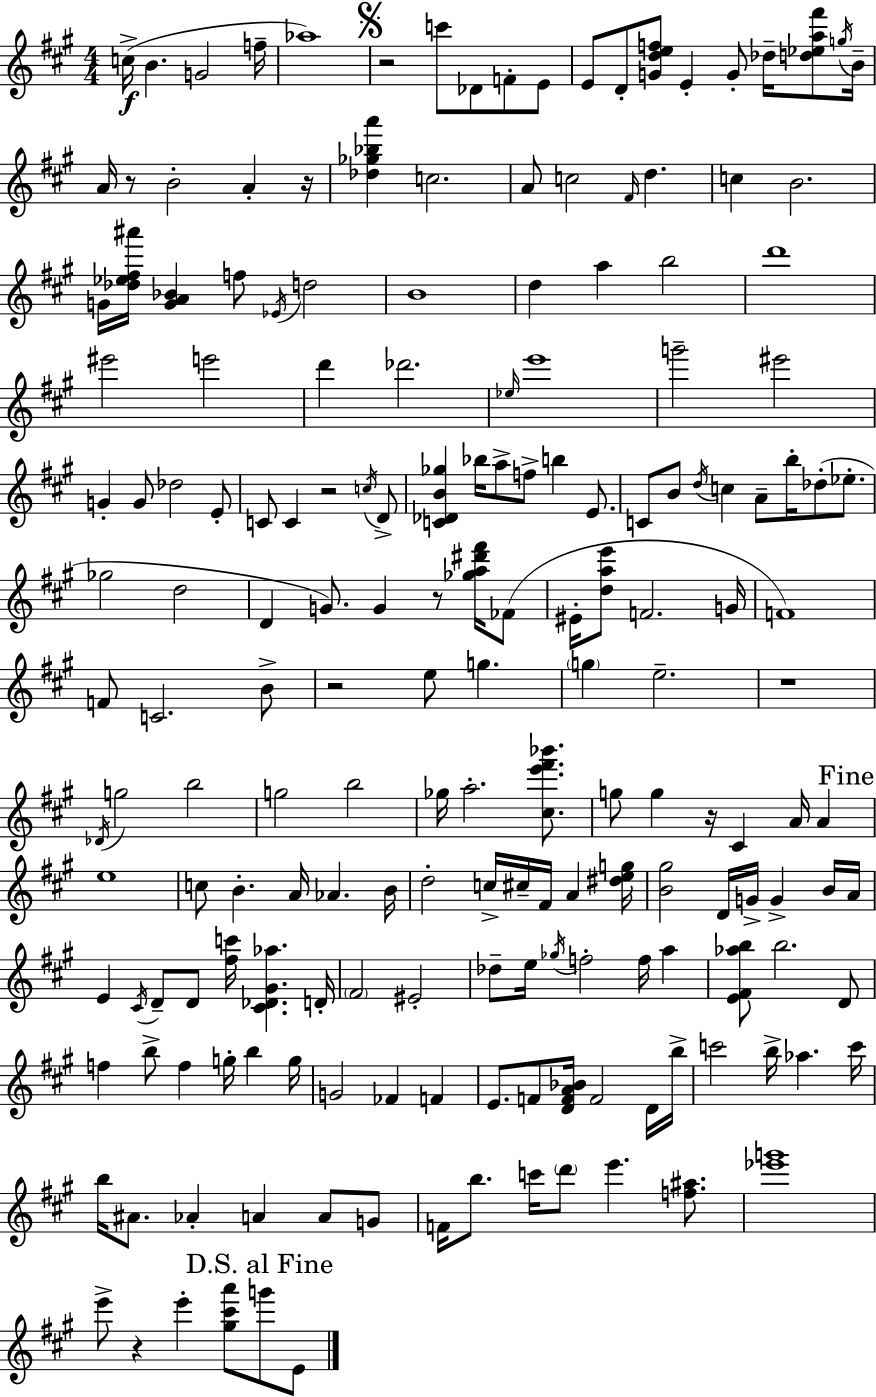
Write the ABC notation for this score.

X:1
T:
M:4/4
L:1/8
K:A
(!f!!accent!=c/2 B3 =G4 !tenuto!=f/2 | _a8) !segno!| z4 =c' _D .=F E | E .D [=Gde=f] .E2 .=G !tenuto!_d/2 [=d_ea^f'] {/=g/2} !tenuto!B/2 |
A/2 z .B4 .A2 z/2 | [_d_g_ba']2 =c6 | A =c4 {F/2} d3 | =c2 B6 |
=G/2 [_d_ef^a']/2 [=G=A_B]2 =f {/_E/2} =d4 | B8 | d2 a2 b4 | d'8 |
^e'4 =e'4 | d'2 _d'6 | {_e/2} =e'8 | !tenuto!=g'4 ^e'4 |
.=G2 =G _d4 .E | =C =C2 z4 {/=c/2} !accent!D | [=C_DB_g]2 _b/2 !accent!a !accent!=f =b2 E3/2 | =C B {/d/2} =c2 !tenuto!A .b/2 (._d ._e3/2 |
_g4 d4 | D2 =G3/2) =G2 z [_ga^d'f']/2 (_F | .^E/2 [da=e'] =F6 =G/2 | =F8) |
=F =C6 !accent!B | z4 e =g3 | =g2 !tenuto!e6 | z8 |
{/_D/2} =g4 b4 | =g4 b4 | _g/2 .a6 [ce'f'_b']3/2 | =g =g2 z/2 C2 A/2 A2 "^Fine"|
e8 | =c .B3 A/2 _A3 B/2 | .d4 !accent!=c/2 !tenuto!^c/2 F/2 A2 [^de=g]/2 | [Bg]4 D/2 !accent!=G/2 !accent!=G2 B/2 A/2 |
E2 {/C/2} !tenuto!D D [f=c']/2 [^C_DG_a]3 .=D/2 | F4 .^E4 | !tenuto!_d e/2 {/_g/2} .=f4 =f/2 a2 | [EF_ab] b6 D |
=f2 !accent!b =f2 .=g/2 b2 =g/2 | =G4 _F2 =F2 | E3/2 =F [D=FA_B]/2 =F4 D/2 !accent!=b/2 | =c'4 !accent!b/2 _a3 =c'/2 |
b/2 ^A3/2 ._A2 =A2 =A =G | =F/2 b3/2 =c'/2 d' e'3 [=f^a]3/2 | [_e'=g']8 | !accent!e' z2 .e'2 [gc'a'] =g' E "^D.S. al Fine"|]